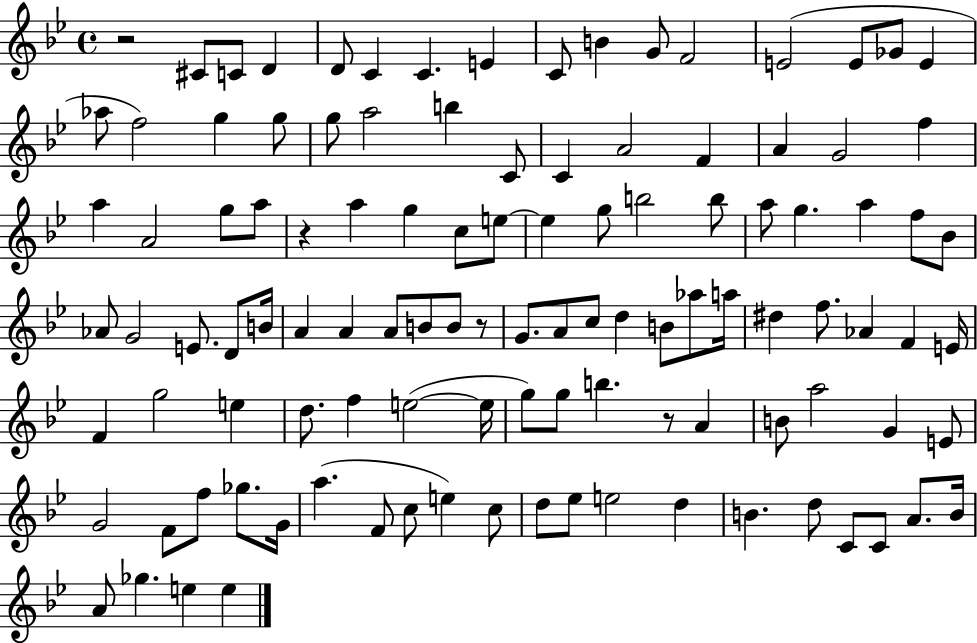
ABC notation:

X:1
T:
M:C
L:1/8
K:Bb
z4 ^C =C D2 | D C2 C3 =E2 | C =B2 G F4 | (=E4 =E _G =E2 |
_a f4) g2 g | g a4 =b2 C | C2 A4 F2 | A2 G4 f2 |
a2 A4 g a | z2 a2 g2 c =e- | =e2 g =b4 =b | a g3 a2 f B |
_A G4 =E3/2 D =B/2 | A2 A2 A =B =B z | G3/2 A c d2 =B _a =a/2 | ^d2 f3/2 _A2 F2 =E/2 |
F2 g4 =e2 | d3/2 f2 (=e4- =e/2 | g) g =b3 z A2 | =B a4 G2 =E |
G4 F f _g3/2 =G/2 | (a3 F c =e2) c | d e =e4 d2 | =B3 d C C A3/2 =B/2 |
A _g3 =e2 =e2 |]